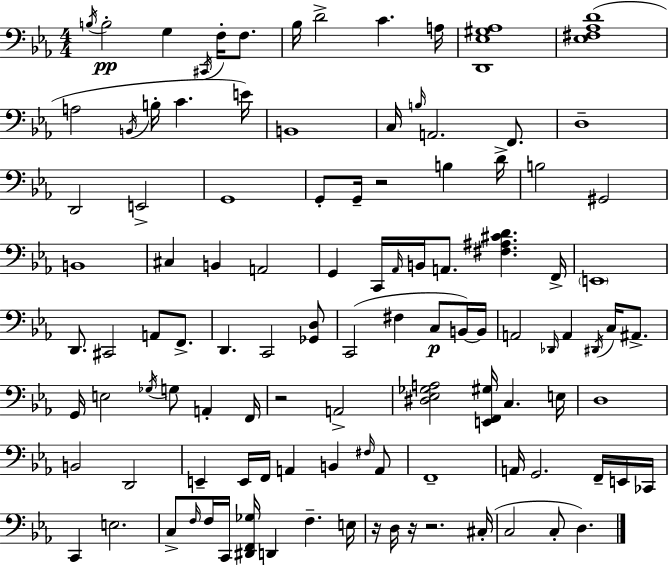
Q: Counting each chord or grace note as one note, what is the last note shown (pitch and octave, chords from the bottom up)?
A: D3